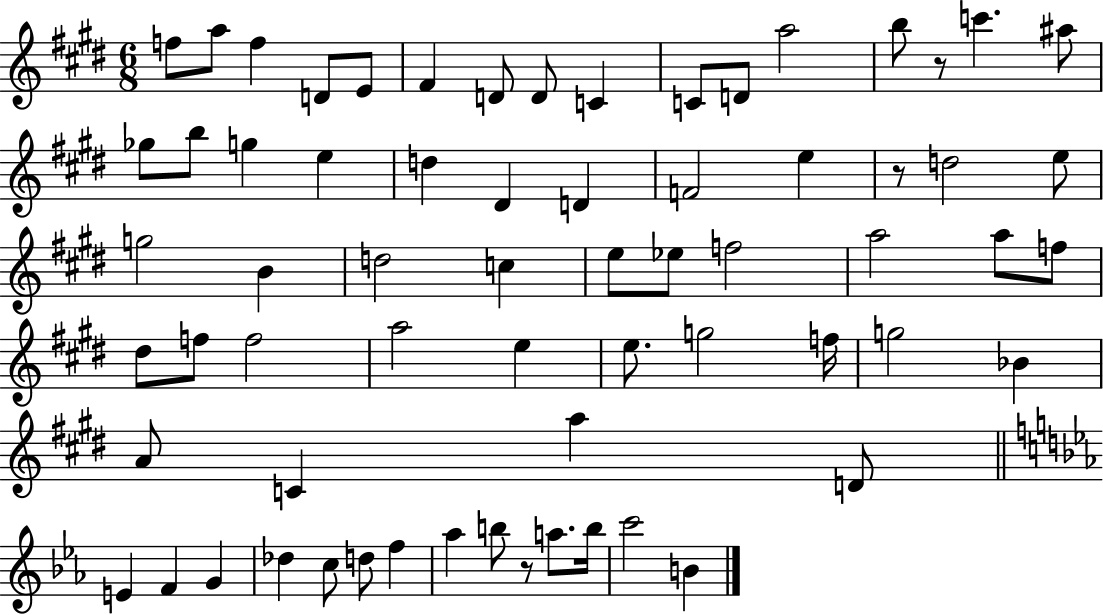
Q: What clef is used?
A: treble